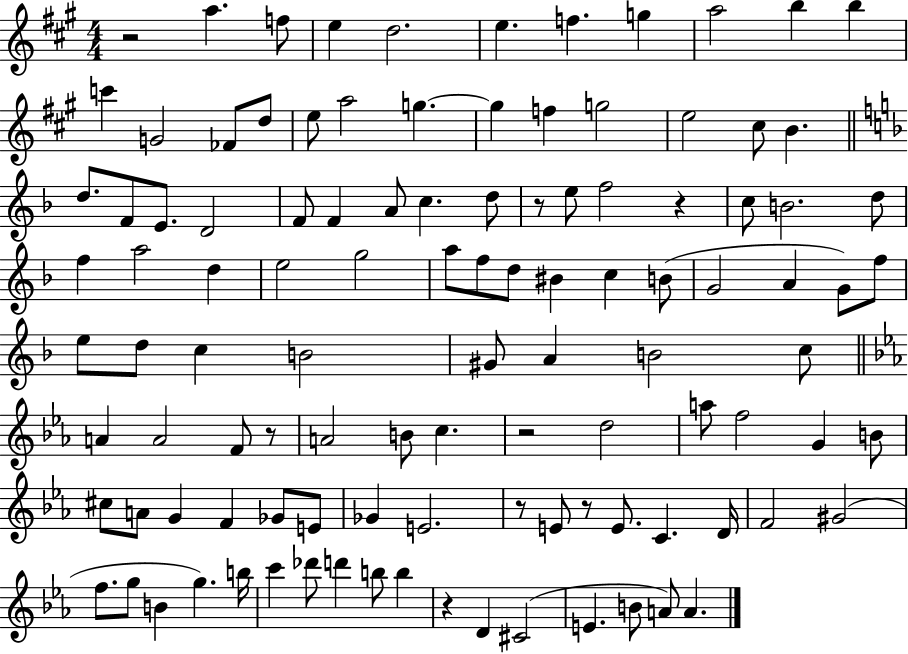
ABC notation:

X:1
T:
M:4/4
L:1/8
K:A
z4 a3 =f | e2 d6 | e3 =f3 =g2 | a4 b2 b2 |
=c'2 =G4 _F d | e a4 =g3- | =g2 =f2 =g4 | e4 c B3 ||
K:Dm
d3/2 F E3/2 D4 | F F2 A c3 d | z e f4 z2 | c =B6 d |
f2 a4 d2 | e4 g4 | a f d ^B2 c2 (=B | G4 A2 G) f |
e d c2 =B4 | ^G A2 =B4 c ||
K:Eb
=A2 =A4 F z | =A4 =B c3 | z4 d4 | =a f4 G2 =B |
^c =A G2 F2 _G =E | _G2 =E6 | z =E z =E3/2 C3 D/2 | F4 (^G4 |
f3/2 g =B2 g3) =b/2 | c'2 _d' =d'2 =b =b2 | z2 D2 (^C4 | =E3 =B =A) =A3 |]